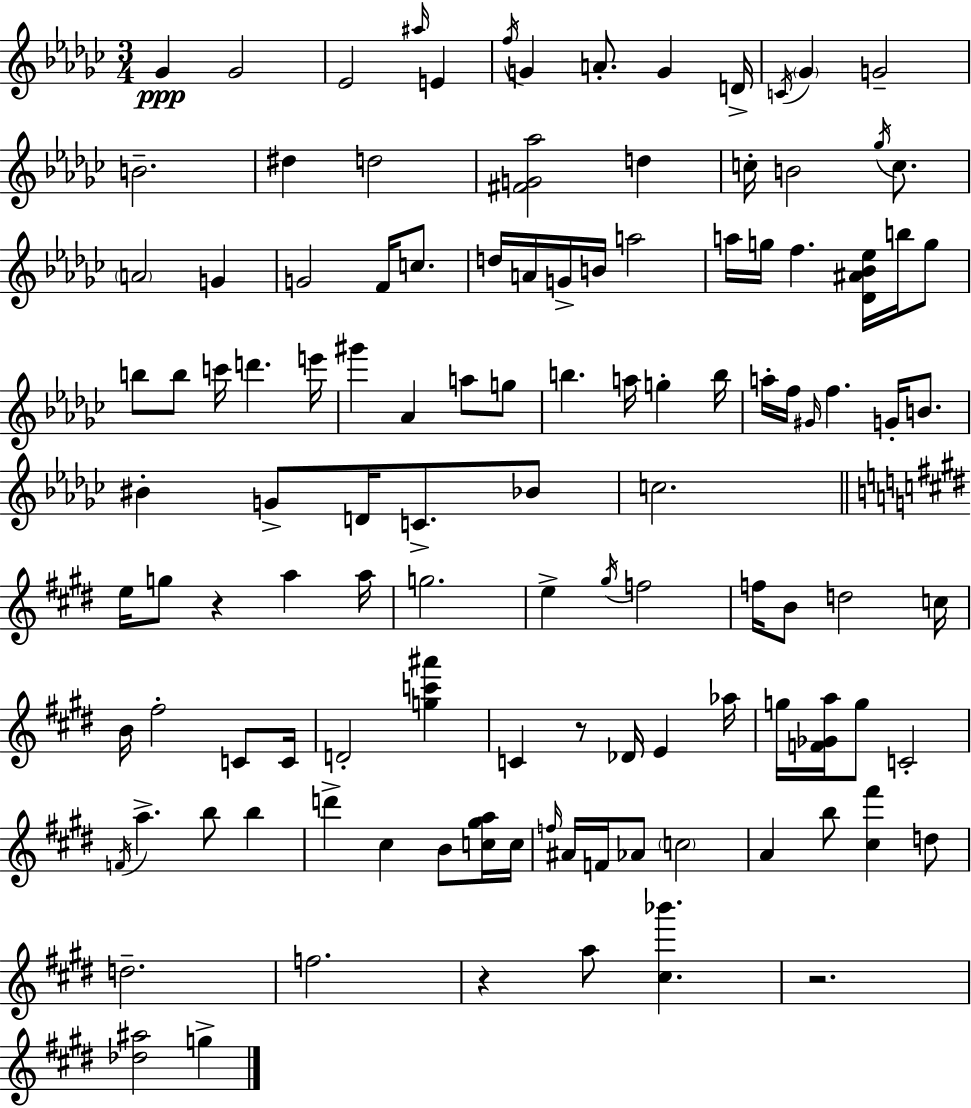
{
  \clef treble
  \numericTimeSignature
  \time 3/4
  \key ees \minor
  ges'4\ppp ges'2 | ees'2 \grace { ais''16 } e'4 | \acciaccatura { f''16 } g'4 a'8.-. g'4 d'16-> | \acciaccatura { c'16 } \parenthesize ges'4 g'2-- | \break b'2.-- | dis''4 d''2 | <fis' g' aes''>2 d''4 | c''16-. b'2 \acciaccatura { ges''16 } c''8. | \break \parenthesize a'2 g'4 | g'2 f'16 c''8. | d''16 a'16 g'16-> b'16 a''2 | a''16 g''16 f''4. <des' ais' bes' ees''>16 b''16 g''8 | \break b''8 b''8 c'''16 d'''4. e'''16 | gis'''4 aes'4 a''8 g''8 | b''4. a''16 g''4-. b''16 | a''16-. f''16 \grace { gis'16 } f''4. g'16-. b'8. | \break bis'4-. g'8-> d'16 c'8.-> bes'8 | c''2. | \bar "||" \break \key e \major e''16 g''8 r4 a''4 a''16 | g''2. | e''4-> \acciaccatura { gis''16 } f''2 | f''16 b'8 d''2 c''16 | \break b'16 fis''2-. c'8 c'16 | d'2-. <g'' c''' ais'''>4 | c'4 r8 des'16 e'4 aes''16 | g''16 <f' ges' a''>16 g''8 c'2-. | \break \acciaccatura { f'16 } a''4.-> b''8 b''4 | d'''4-> cis''4 b'8 <c'' gis'' a''>16 c''16 | \grace { f''16 } ais'16 f'16 aes'8 \parenthesize c''2 | a'4 b''8 <cis'' fis'''>4 d''8 | \break d''2.-- | f''2. | r4 a''8 <cis'' bes'''>4. | r2. | \break <des'' ais''>2 g''4-> | \bar "|."
}